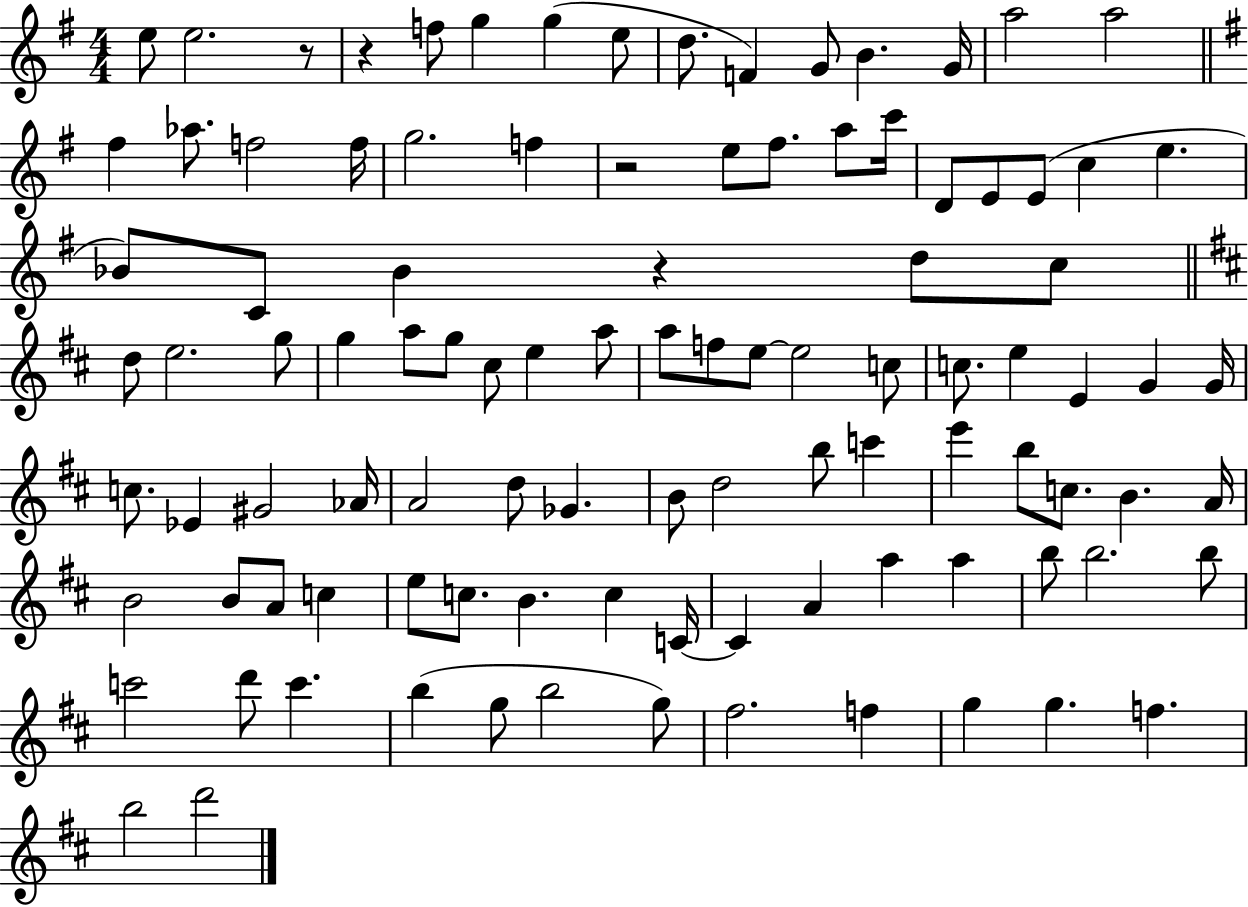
E5/e E5/h. R/e R/q F5/e G5/q G5/q E5/e D5/e. F4/q G4/e B4/q. G4/s A5/h A5/h F#5/q Ab5/e. F5/h F5/s G5/h. F5/q R/h E5/e F#5/e. A5/e C6/s D4/e E4/e E4/e C5/q E5/q. Bb4/e C4/e Bb4/q R/q D5/e C5/e D5/e E5/h. G5/e G5/q A5/e G5/e C#5/e E5/q A5/e A5/e F5/e E5/e E5/h C5/e C5/e. E5/q E4/q G4/q G4/s C5/e. Eb4/q G#4/h Ab4/s A4/h D5/e Gb4/q. B4/e D5/h B5/e C6/q E6/q B5/e C5/e. B4/q. A4/s B4/h B4/e A4/e C5/q E5/e C5/e. B4/q. C5/q C4/s C4/q A4/q A5/q A5/q B5/e B5/h. B5/e C6/h D6/e C6/q. B5/q G5/e B5/h G5/e F#5/h. F5/q G5/q G5/q. F5/q. B5/h D6/h